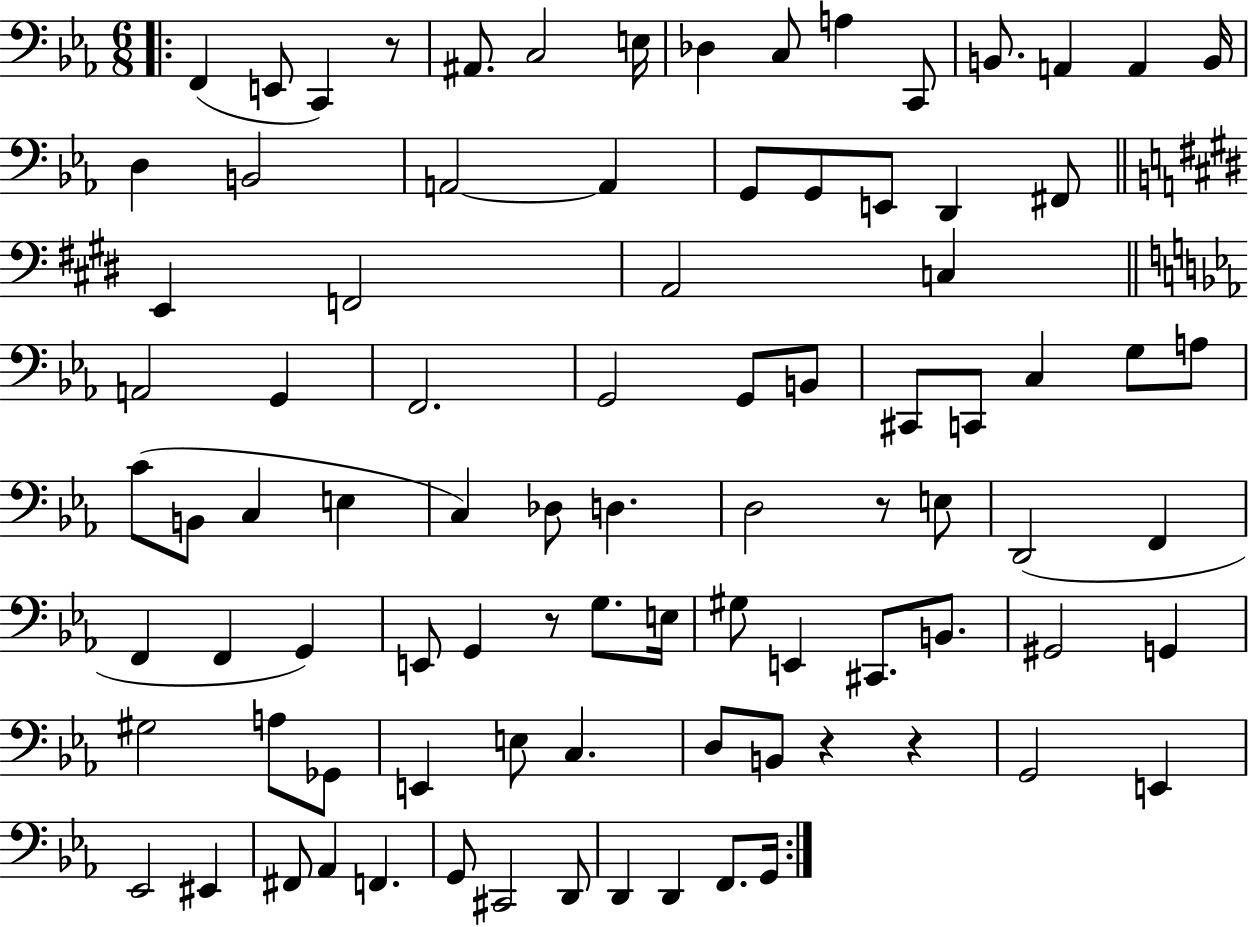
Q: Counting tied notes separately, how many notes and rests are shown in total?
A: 89